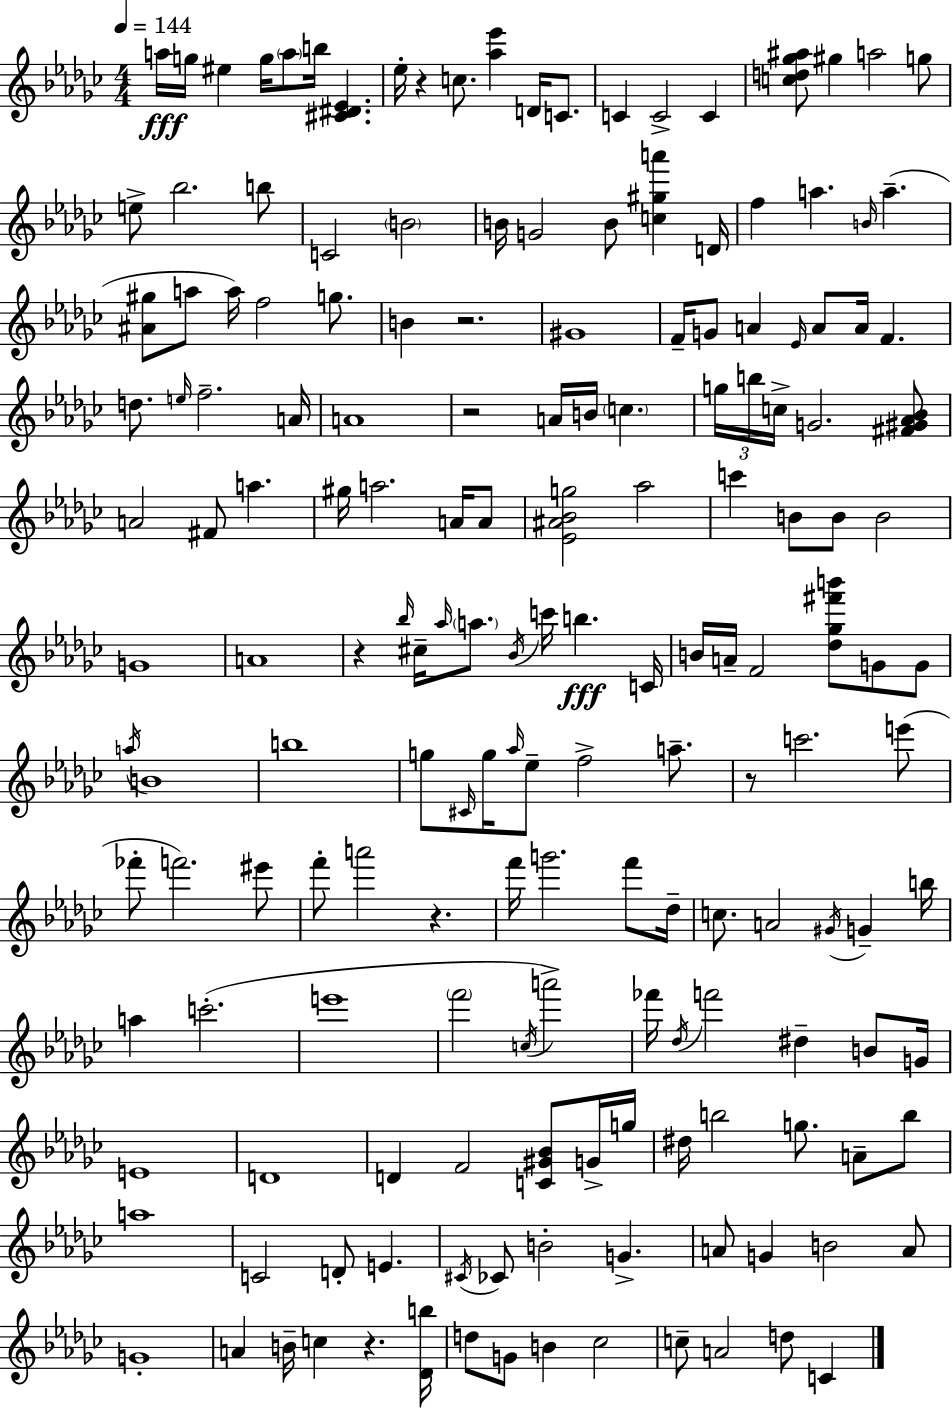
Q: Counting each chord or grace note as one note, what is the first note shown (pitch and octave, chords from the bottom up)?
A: A5